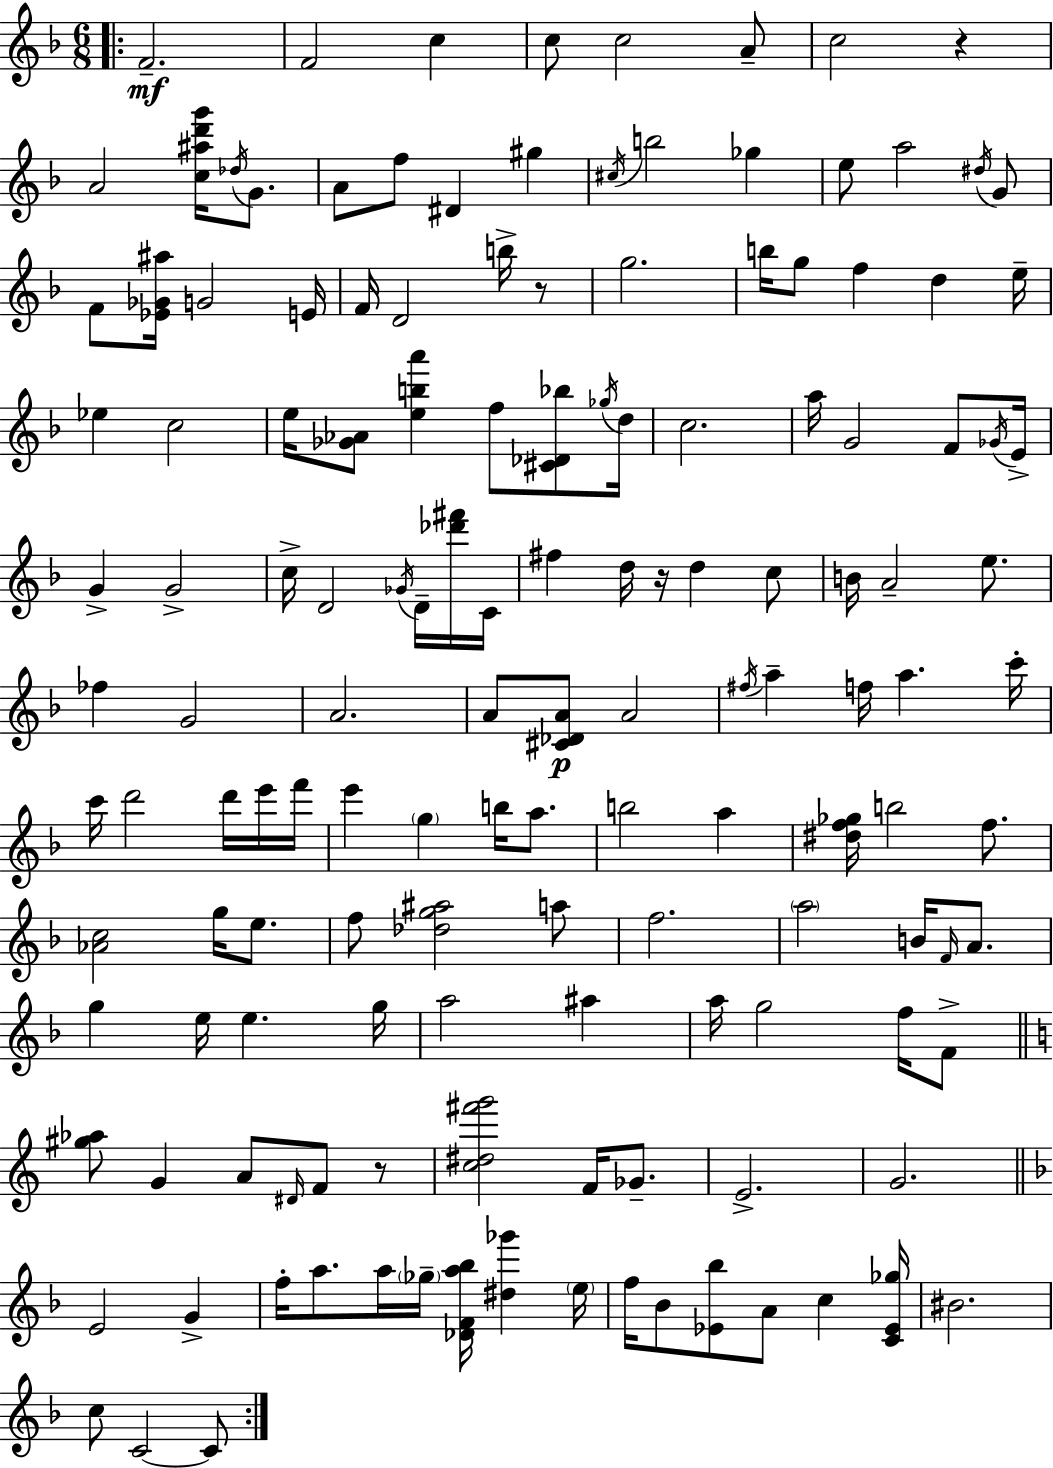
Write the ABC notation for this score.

X:1
T:
M:6/8
L:1/8
K:F
|: !mf!!tenuto!F6 | F4 c2 | c c4 !tenuto!A | c4 z2 |
A4 [c^ad'g']/2 {/_d/2} G3/2 | A f ^D2 ^g2 | {/^c/2} =b4 _g2 | e a4 {/^d/2} G |
F [_E_G^a]/2 =G4 =E/2 | F/2 D4 !accent!=b/2 z | g6 | =b/2 g f2 d2 !tenuto!e/2 |
_e2 c4 | e/2 [_G_A] [e=b=a']2 f [^C_D_b] {/_g/2} =d/2 | c6 | a/2 G4 F {/_G/2} !accent!E/2 |
!accent!G2 !accent!G4 | !accent!c/2 D4 {/_G/2} !tenuto!D/2 [_d'^f']/2 C/2 | ^f2 d/2 z/2 d2 c | =B/2 !tenuto!A4 e3/2 |
_f2 G4 | A6 | A !p![^C_DA] A4 | {/^f/2} !tenuto!a2 =f/2 a3 .c'/2 |
c'/2 d'4 d'/2 e'/2 f'/2 | e'2 g2 =b/2 a3/2 | =b4 a2 | [^df_g]/2 =b4 f3/2 |
[_Ac]4 g/2 e3/2 | f [_dg^a]4 =a | f6 | a4 =B/2 {F/2} A3/2 |
g2 e/2 e3 g/2 | a4 ^a2 | a/2 g4 f/2 !accent!F ||
K:C
[^g_a] =G2 =A {^D/2} F z | [c^d^f'g']4 =F/2 !tenuto!_G3/2 | !accent!E6 | G6 ||
K:F
E4 !accent!G2 | .f/2 a3/2 a/2 !tenuto!_g/2 [_DFab]/2 [^d_g']2 e/2 | f/2 B [_Eb] A c2 [C_E_g]/2 | ^B6 |
c C4- C :|